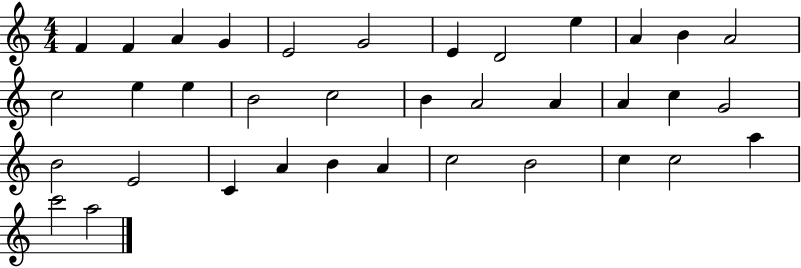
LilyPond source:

{
  \clef treble
  \numericTimeSignature
  \time 4/4
  \key c \major
  f'4 f'4 a'4 g'4 | e'2 g'2 | e'4 d'2 e''4 | a'4 b'4 a'2 | \break c''2 e''4 e''4 | b'2 c''2 | b'4 a'2 a'4 | a'4 c''4 g'2 | \break b'2 e'2 | c'4 a'4 b'4 a'4 | c''2 b'2 | c''4 c''2 a''4 | \break c'''2 a''2 | \bar "|."
}